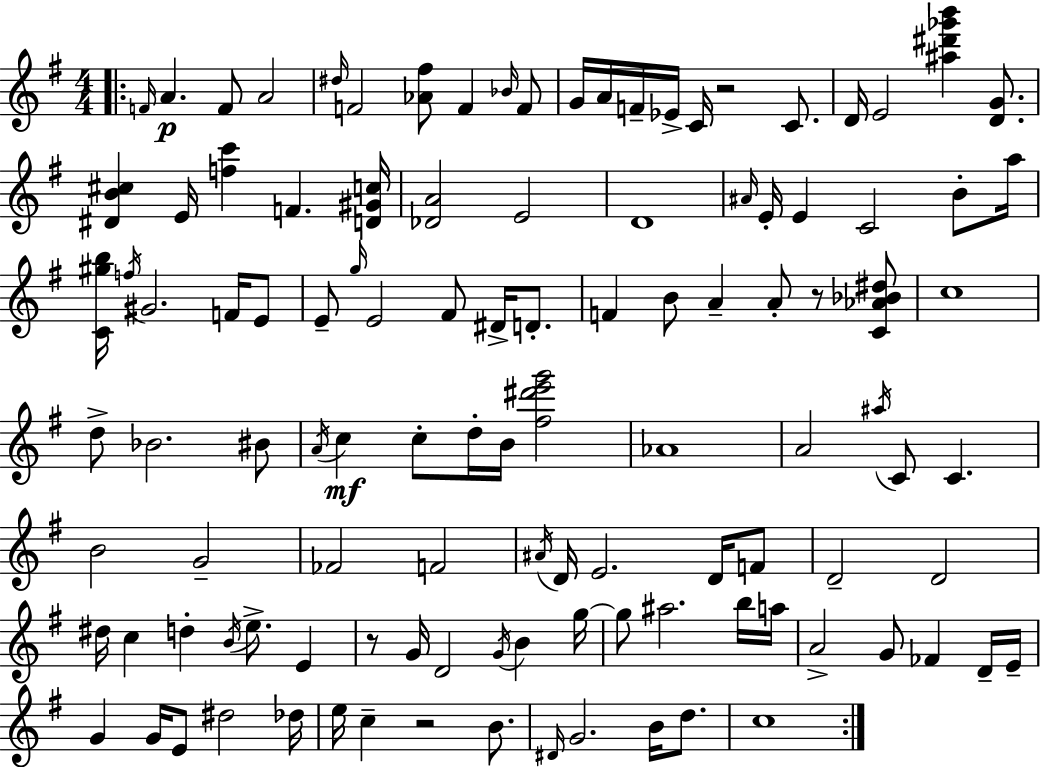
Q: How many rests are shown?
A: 4